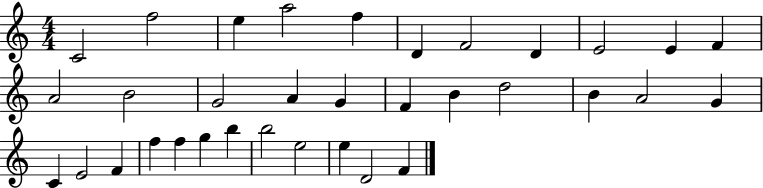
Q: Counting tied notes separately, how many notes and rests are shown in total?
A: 34